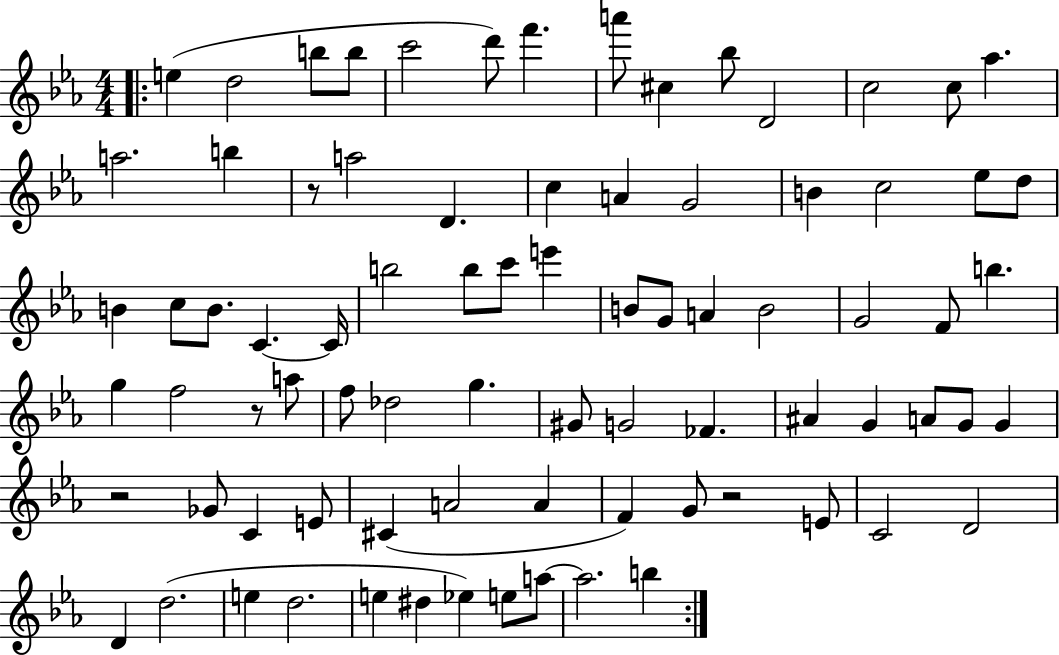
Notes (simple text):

E5/q D5/h B5/e B5/e C6/h D6/e F6/q. A6/e C#5/q Bb5/e D4/h C5/h C5/e Ab5/q. A5/h. B5/q R/e A5/h D4/q. C5/q A4/q G4/h B4/q C5/h Eb5/e D5/e B4/q C5/e B4/e. C4/q. C4/s B5/h B5/e C6/e E6/q B4/e G4/e A4/q B4/h G4/h F4/e B5/q. G5/q F5/h R/e A5/e F5/e Db5/h G5/q. G#4/e G4/h Fb4/q. A#4/q G4/q A4/e G4/e G4/q R/h Gb4/e C4/q E4/e C#4/q A4/h A4/q F4/q G4/e R/h E4/e C4/h D4/h D4/q D5/h. E5/q D5/h. E5/q D#5/q Eb5/q E5/e A5/e A5/h. B5/q